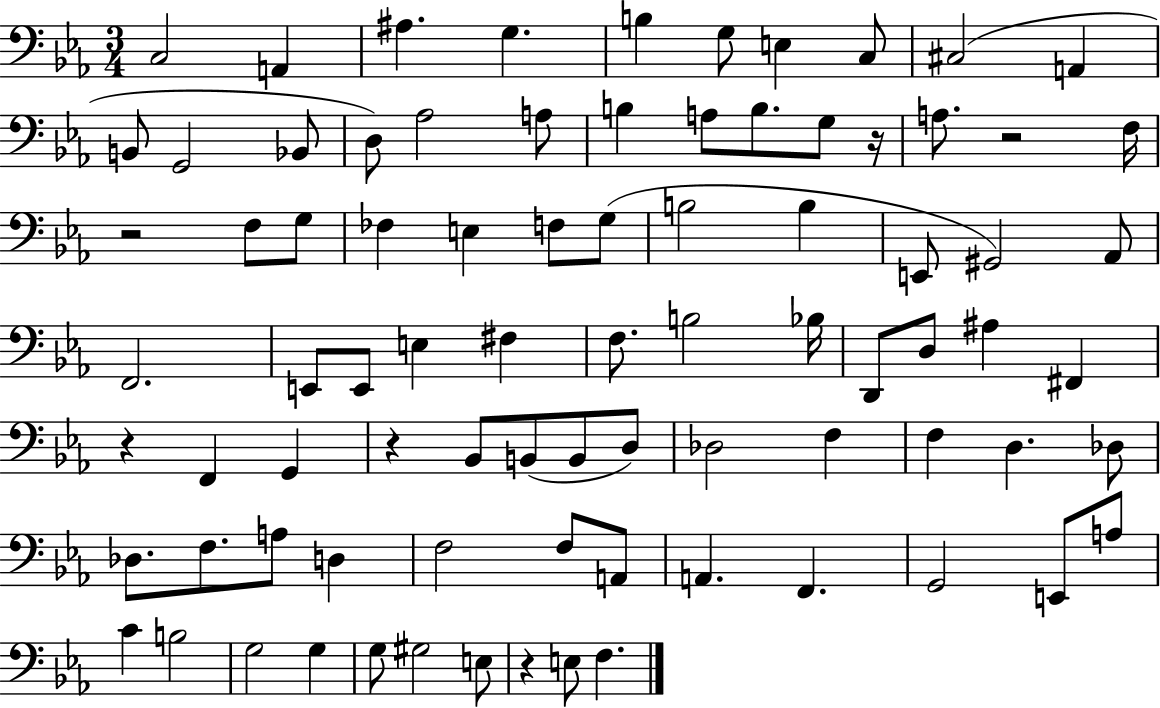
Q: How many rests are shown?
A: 6